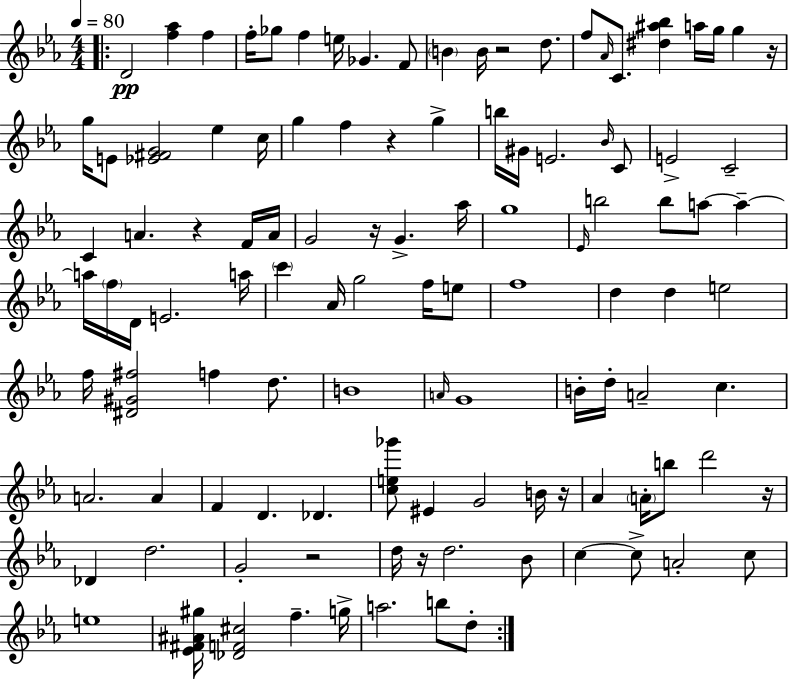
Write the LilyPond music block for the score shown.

{
  \clef treble
  \numericTimeSignature
  \time 4/4
  \key c \minor
  \tempo 4 = 80
  \repeat volta 2 { \bar ".|:" d'2\pp <f'' aes''>4 f''4 | f''16-. ges''8 f''4 e''16 ges'4. f'8 | \parenthesize b'4 b'16 r2 d''8. | f''8 \grace { aes'16 } c'8. <dis'' ais'' bes''>4 a''16 g''16 g''4 r16 | \break g''16 e'8 <ees' fis' g'>2 ees''4 c''16 | g''4 f''4 r4 g''4-> | b''16 gis'16 e'2. \grace { bes'16 } c'8 | e'2-> c'2-- | \break c'4 a'4. r4 f'16 a'16 | g'2 r16 g'4.-> aes''16 | g''1 | \grace { ees'16 } b''2 b''8 a''8~ a''4--~ | \break a''16 \parenthesize f''16 d'16 e'2. a''16 | \parenthesize c'''4 aes'16 g''2 f''16 e''8 | f''1 | d''4 d''4 e''2 | \break f''16 <dis' gis' fis''>2 f''4 d''8. | b'1 | \grace { a'16 } g'1 | b'16-. d''16-. a'2-- c''4. | \break a'2. a'4 | f'4 d'4. des'4. | <c'' e'' ges'''>8 eis'4 g'2 b'16 r16 | aes'4 \parenthesize a'16-. b''8 d'''2 r16 | \break des'4 d''2. | g'2-. r2 | d''16 r16 d''2. bes'8 | c''4~ c''8-> a'2-. c''8 | \break e''1 | <ees' fis' ais' gis''>16 <des' f' cis''>2 f''4.-- g''16-> | a''2. b''8 d''8-. | }
}